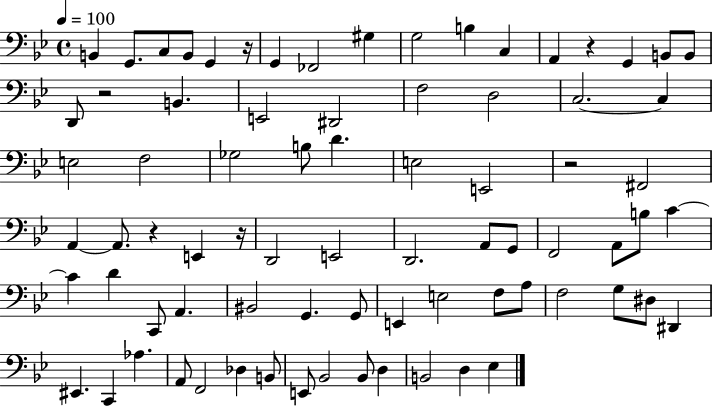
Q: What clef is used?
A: bass